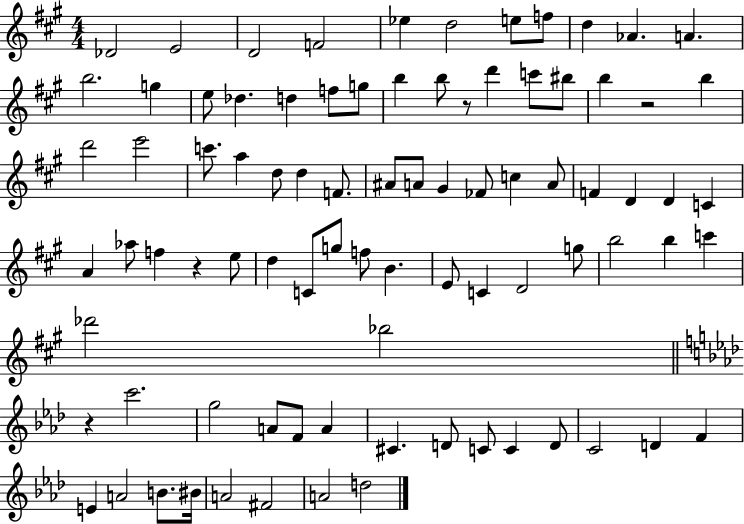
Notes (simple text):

Db4/h E4/h D4/h F4/h Eb5/q D5/h E5/e F5/e D5/q Ab4/q. A4/q. B5/h. G5/q E5/e Db5/q. D5/q F5/e G5/e B5/q B5/e R/e D6/q C6/e B#5/e B5/q R/h B5/q D6/h E6/h C6/e. A5/q D5/e D5/q F4/e. A#4/e A4/e G#4/q Fb4/e C5/q A4/e F4/q D4/q D4/q C4/q A4/q Ab5/e F5/q R/q E5/e D5/q C4/e G5/e F5/e B4/q. E4/e C4/q D4/h G5/e B5/h B5/q C6/q Db6/h Bb5/h R/q C6/h. G5/h A4/e F4/e A4/q C#4/q. D4/e C4/e C4/q D4/e C4/h D4/q F4/q E4/q A4/h B4/e. B#4/s A4/h F#4/h A4/h D5/h